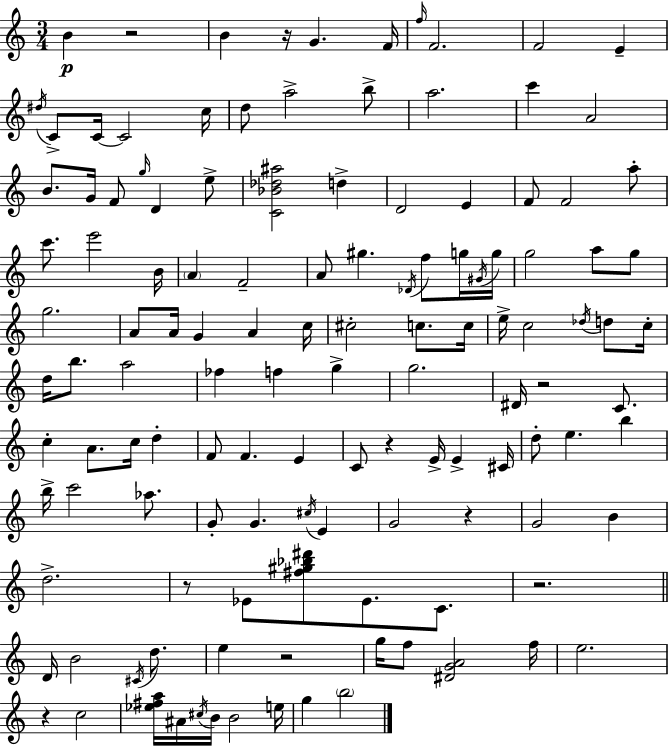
{
  \clef treble
  \numericTimeSignature
  \time 3/4
  \key c \major
  b'4\p r2 | b'4 r16 g'4. f'16 | \grace { f''16 } f'2. | f'2 e'4-- | \break \acciaccatura { dis''16 } c'8-> c'16~ c'2 c''16 | d''8 a''2-> b''8-> | a''2. | c'''4 a'2 | \break b'8. g'16 f'8 \grace { g''16 } d'4 e''8-> | <c' bes' des'' ais''>2 d''4-> | d'2 e'4 | f'8 f'2 a''8-. | \break c'''8. e'''2 b'16 | \parenthesize a'4 f'2-- | a'8 gis''4. \acciaccatura { des'16 } f''8 g''16 \acciaccatura { gis'16 } g''16 | g''2 a''8 g''8 | \break g''2. | a'8 a'16 g'4 a'4 c''16 | cis''2-. c''8. c''16 | e''16-> c''2 \acciaccatura { des''16 } d''8 c''16-. | \break d''16 b''8. a''2 | fes''4 f''4 g''4-> | g''2. | dis'16 r2 c'8. | \break c''4-. a'8. c''16 d''4-. | f'8 f'4. e'4 | c'8 r4 e'16-> e'4-> cis'16 | d''8-. e''4. b''4 | \break b''16-> c'''2 aes''8. | g'8-. g'4. \acciaccatura { cis''16 } e'4 | g'2 r4 | g'2 b'4 | \break d''2.-> | r8 ees'8 <fis'' gis'' bes'' dis'''>8 ees'8. c'8. | r2. | \bar "||" \break \key a \minor d'16 b'2 \acciaccatura { cis'16 } d''8. | e''4 r2 | g''16 f''8 <dis' g' a'>2 f''16 | e''2. | \break r4 c''2 | <ees'' fis'' a''>16 ais'16 \acciaccatura { cis''16 } b'16 b'2 e''16 | g''4 \parenthesize b''2 | \bar "|."
}